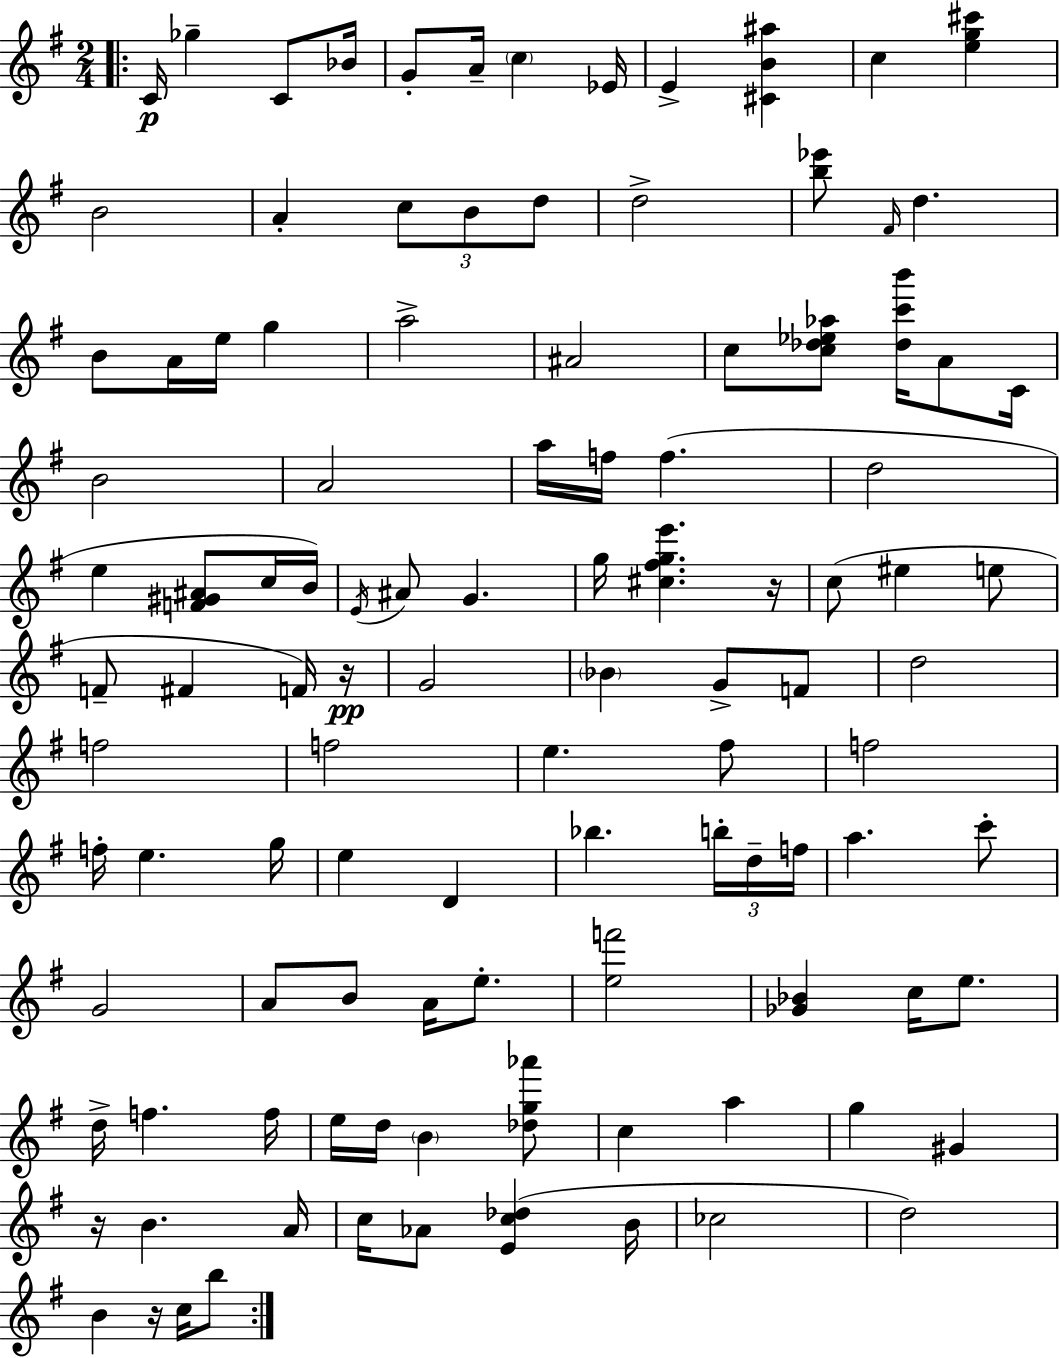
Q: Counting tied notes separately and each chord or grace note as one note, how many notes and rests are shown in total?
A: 109